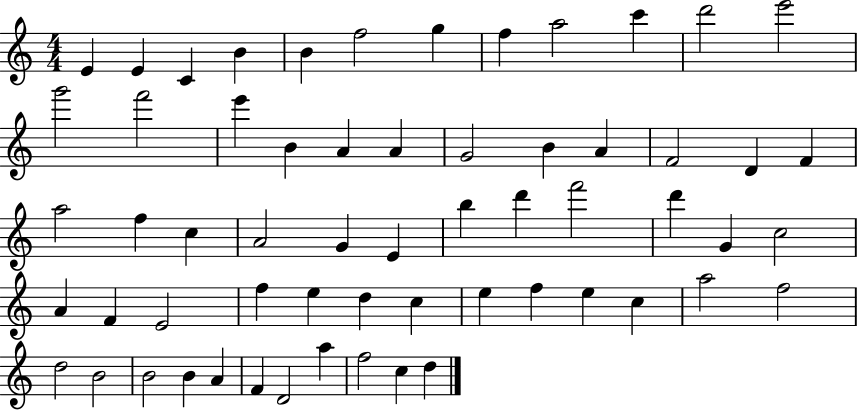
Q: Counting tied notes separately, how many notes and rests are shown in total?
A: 60